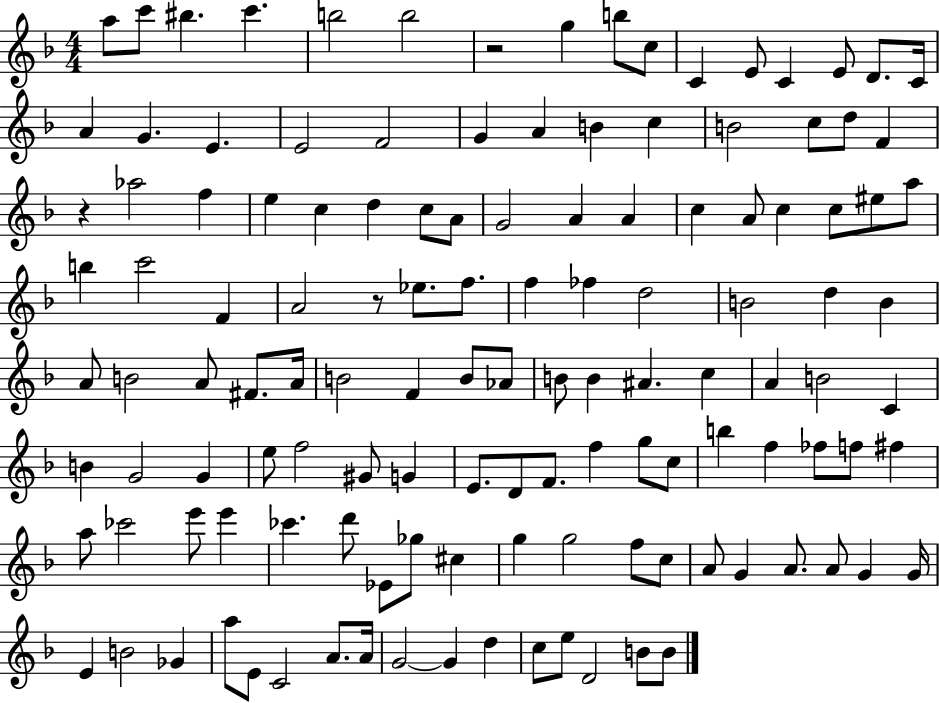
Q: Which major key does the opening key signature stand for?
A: F major